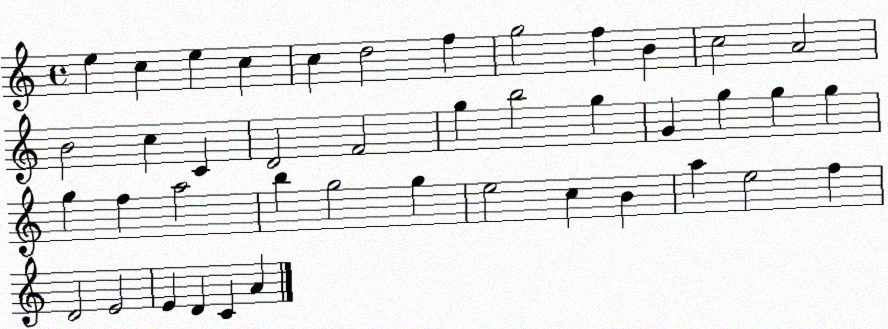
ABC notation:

X:1
T:
M:C
L:1/8
K:C
e2 c2 e2 c2 | c2 d4 f2 | g4 f2 B2 | c4 A4 |
B4 c2 C2 | D4 F4 | g2 b4 g2 | G2 g2 g2 g2 |
g2 f2 a4 | b2 g4 g2 | e4 c2 B2 | a2 e4 f2 |
D4 E4 | E2 D2 C2 A2 |]